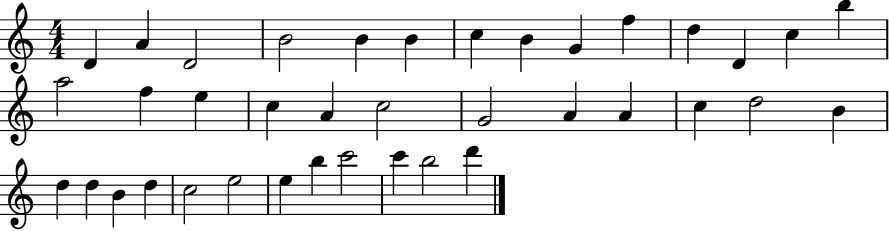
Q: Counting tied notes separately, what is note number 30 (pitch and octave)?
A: D5